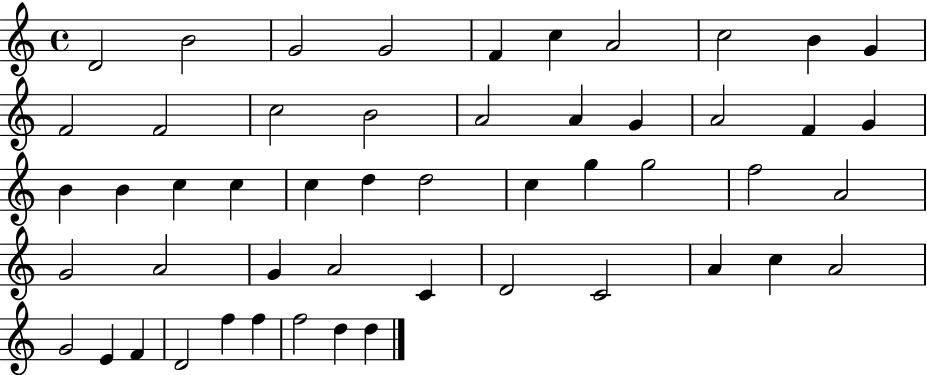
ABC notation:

X:1
T:
M:C
L:1/8
K:C
D4 B4 | G4 G4 | F2 c2 A4 | c4 B2 G2 |
F4 F4 | c4 B4 | A4 A2 G2 | A4 F2 G2 |
B2 B2 c2 c2 | c2 d2 d4 | c2 g2 g4 | f4 A4 |
G4 A4 | G2 A4 C2 | D4 C4 | A2 c2 A4 |
G4 E2 F2 | D4 f2 f2 | f4 d2 d2 |]